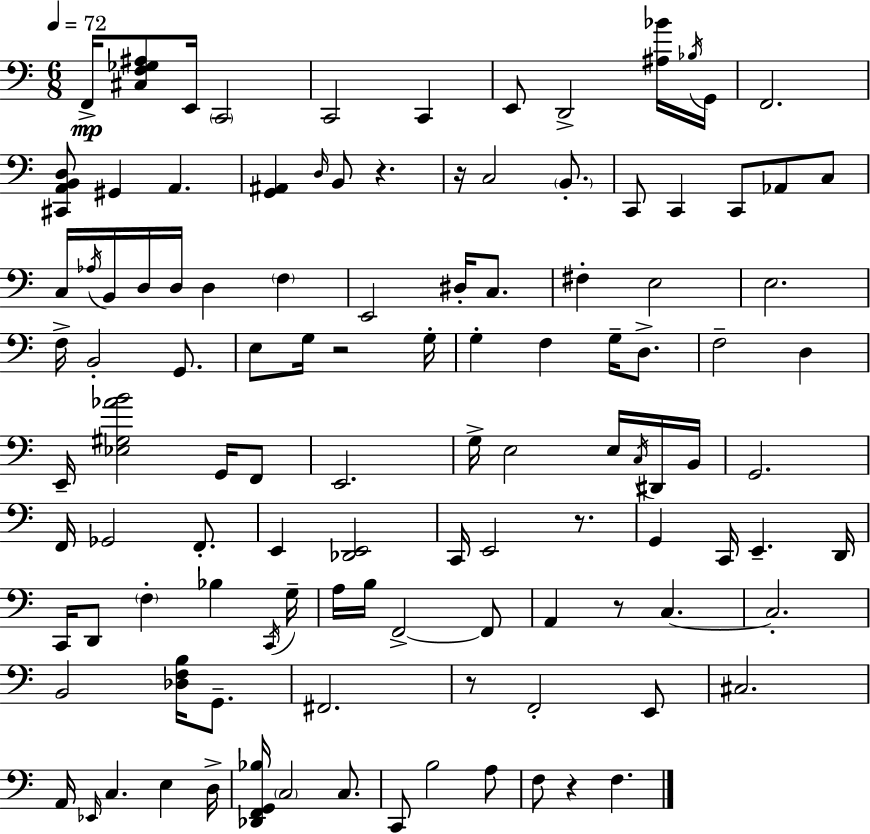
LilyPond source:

{
  \clef bass
  \numericTimeSignature
  \time 6/8
  \key c \major
  \tempo 4 = 72
  f,16->\mp <cis f ges ais>8 e,16 \parenthesize c,2 | c,2 c,4 | e,8 d,2-> <ais bes'>16 \acciaccatura { bes16 } g,16 | f,2. | \break <cis, a, b, d>8 gis,4 a,4. | <g, ais,>4 \grace { d16 } b,8 r4. | r16 c2 \parenthesize b,8.-. | c,8 c,4 c,8 aes,8 c8 | \break c16 \acciaccatura { aes16 } b,16 d16 d16 d4 \parenthesize f4 | e,2 dis16-. c8. | fis4-. e2 | e2. | \break f16-> b,2-. g,8. | e8 g16 r2 g16-. | g4-. f4 g16-- d8.-> | f2-- d4 | \break e,16-- <ees gis aes' b'>2 g,16 f,8 | e,2. | g16-> e2 e16 \acciaccatura { c16 } dis,16 b,16 | g,2. | \break f,16 ges,2 f,8.-. | e,4 <des, e,>2 | c,16 e,2 r8. | g,4 c,16 e,4.-- d,16 | \break c,16 d,8 \parenthesize f4-. bes4 \acciaccatura { c,16 } g16-- | a16 b16 f,2->~ f,8 | a,4 r8 c4.~ | c2.-. | \break b,2 <des f b>16 g,8.-- | fis,2. | r8 f,2-. e,8 | cis2. | \break a,16 \grace { ees,16 } c4. e4 d16-> | <des, f, g, bes>16 \parenthesize c2 c8. | c,8 b2 a8 | f8 r4 f4. | \break \bar "|."
}